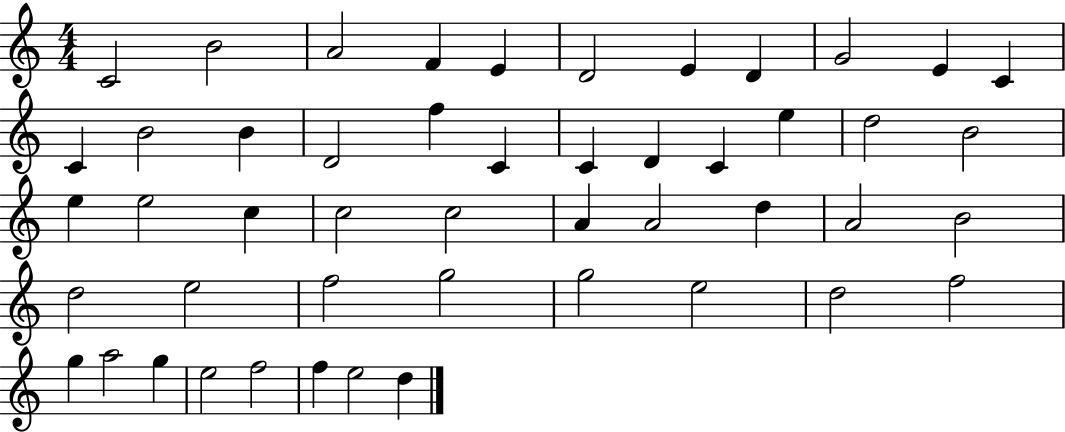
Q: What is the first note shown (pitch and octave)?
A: C4